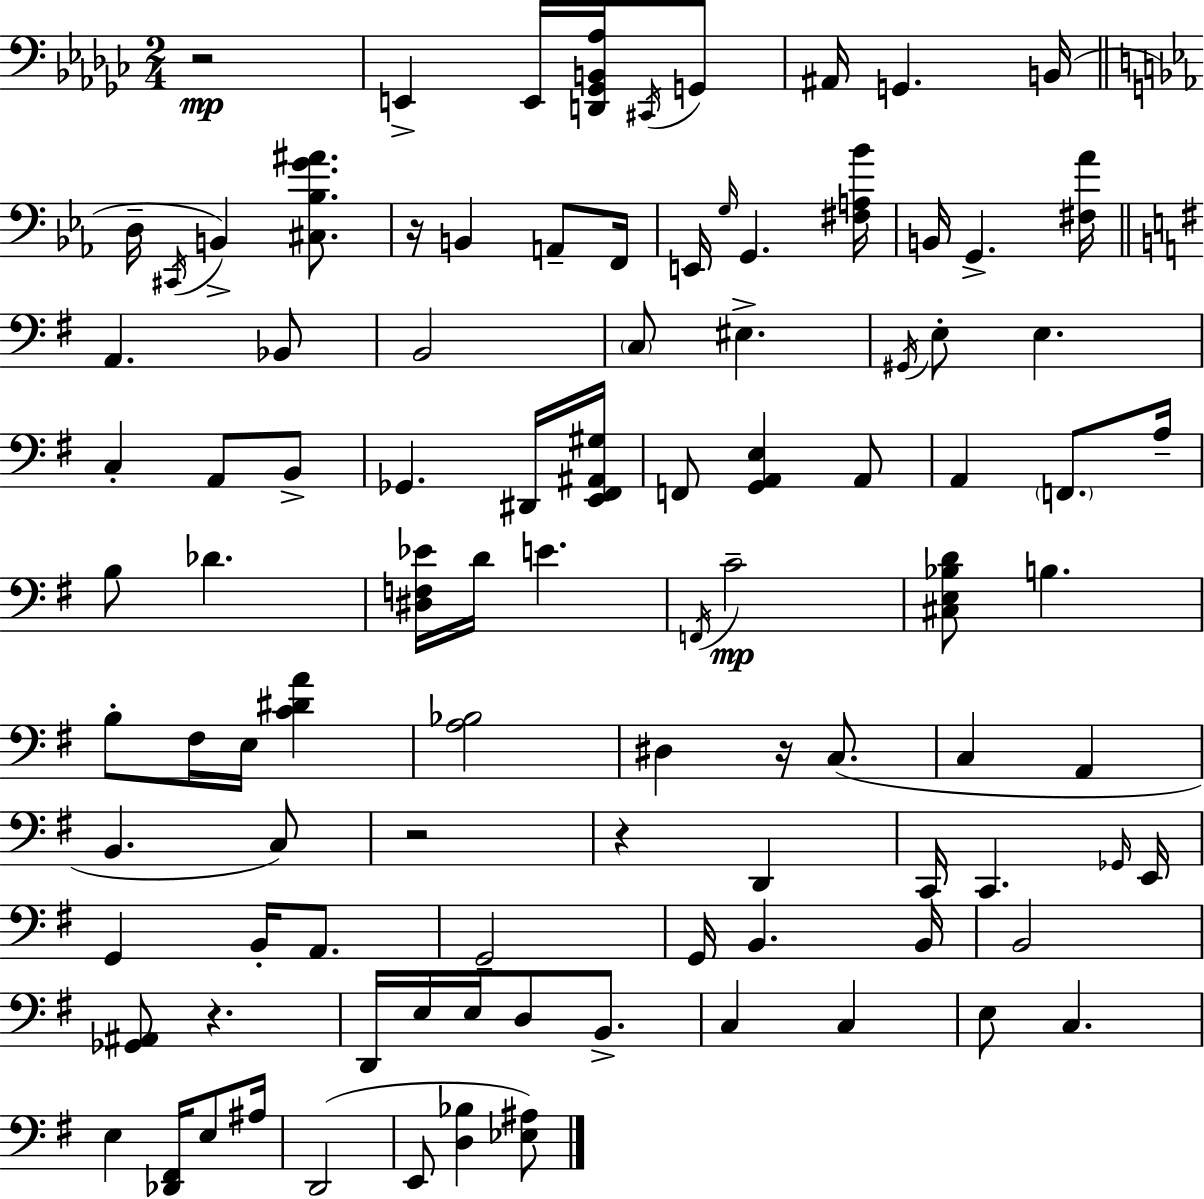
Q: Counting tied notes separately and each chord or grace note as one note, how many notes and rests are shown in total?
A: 99